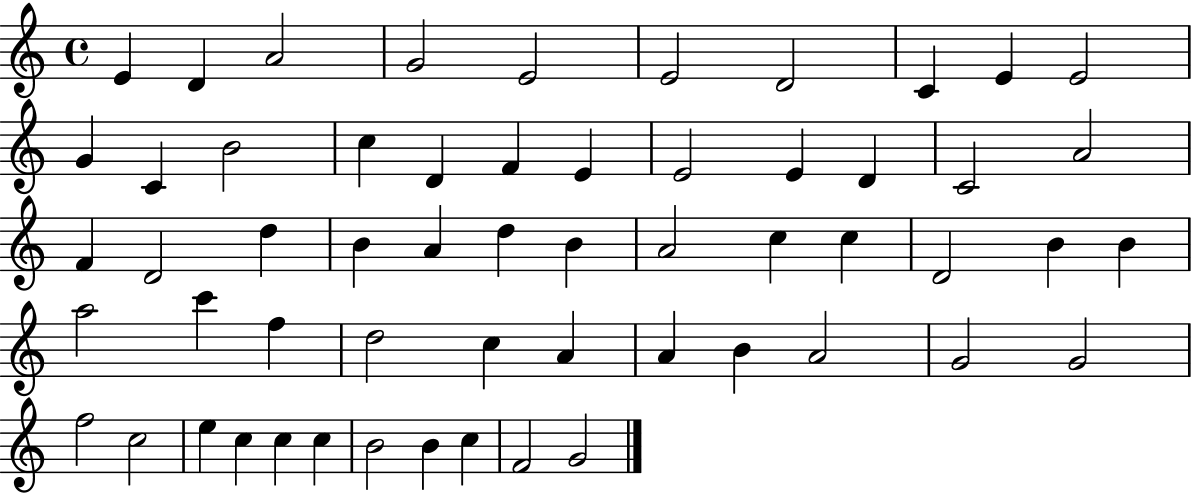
E4/q D4/q A4/h G4/h E4/h E4/h D4/h C4/q E4/q E4/h G4/q C4/q B4/h C5/q D4/q F4/q E4/q E4/h E4/q D4/q C4/h A4/h F4/q D4/h D5/q B4/q A4/q D5/q B4/q A4/h C5/q C5/q D4/h B4/q B4/q A5/h C6/q F5/q D5/h C5/q A4/q A4/q B4/q A4/h G4/h G4/h F5/h C5/h E5/q C5/q C5/q C5/q B4/h B4/q C5/q F4/h G4/h